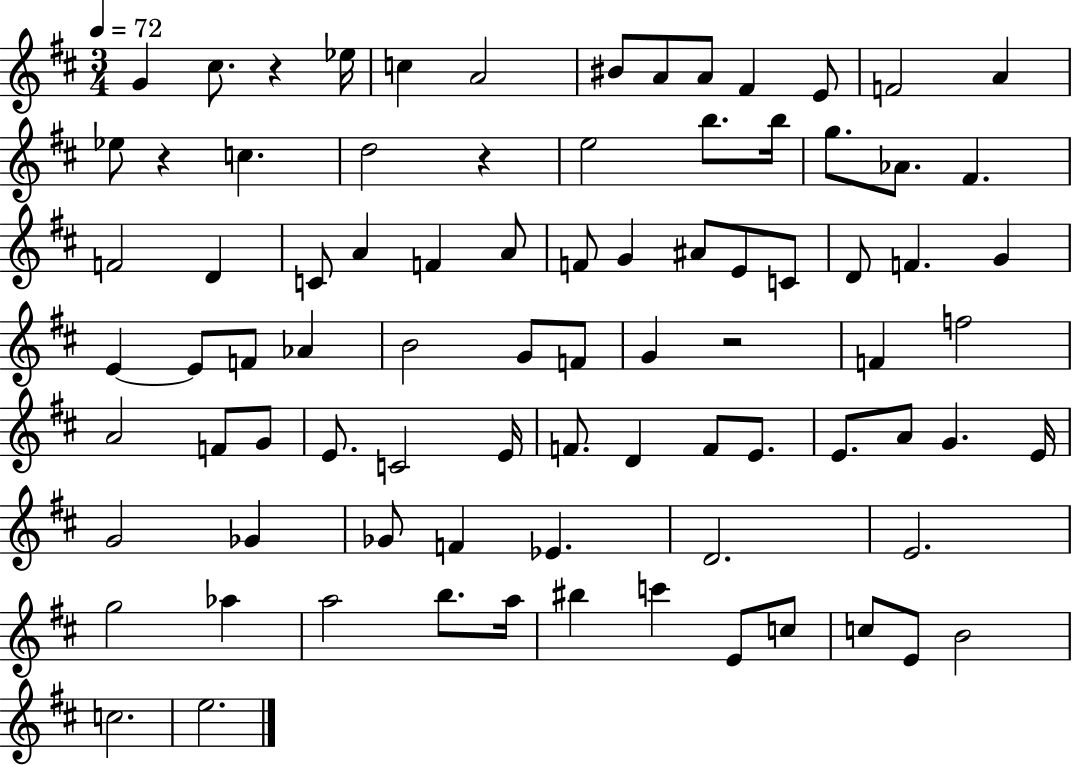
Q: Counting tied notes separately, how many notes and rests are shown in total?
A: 84